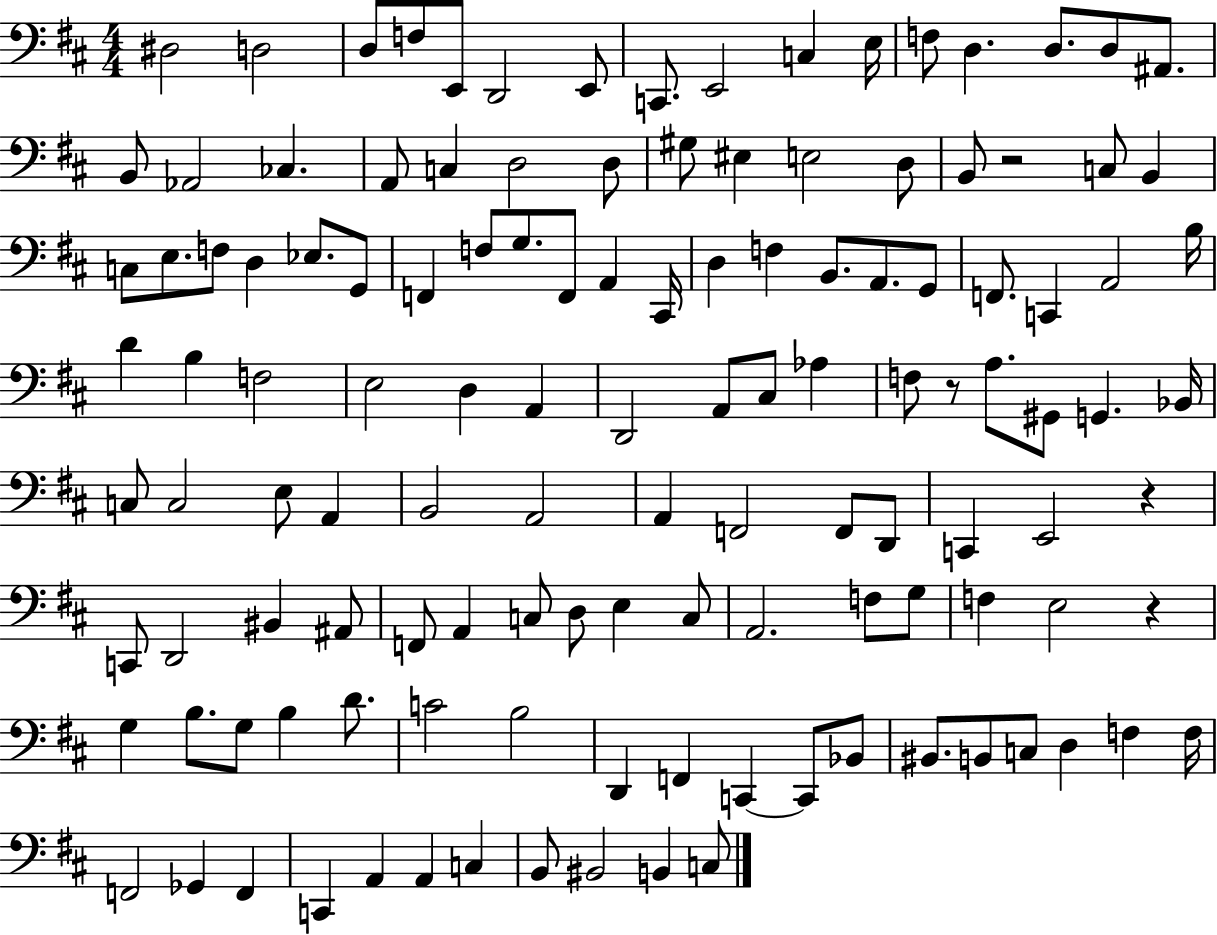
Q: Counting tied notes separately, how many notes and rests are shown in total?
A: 126